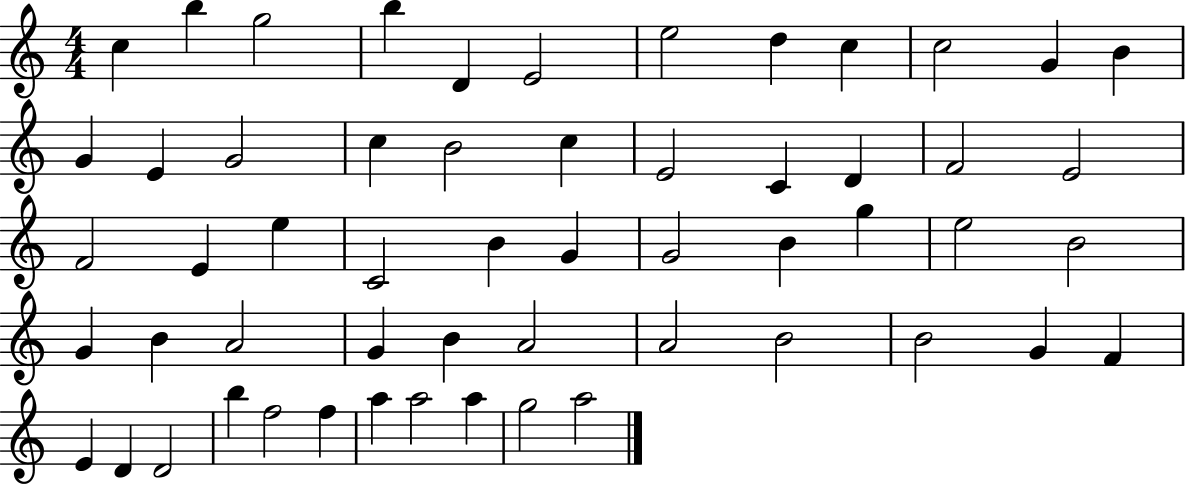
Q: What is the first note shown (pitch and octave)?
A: C5